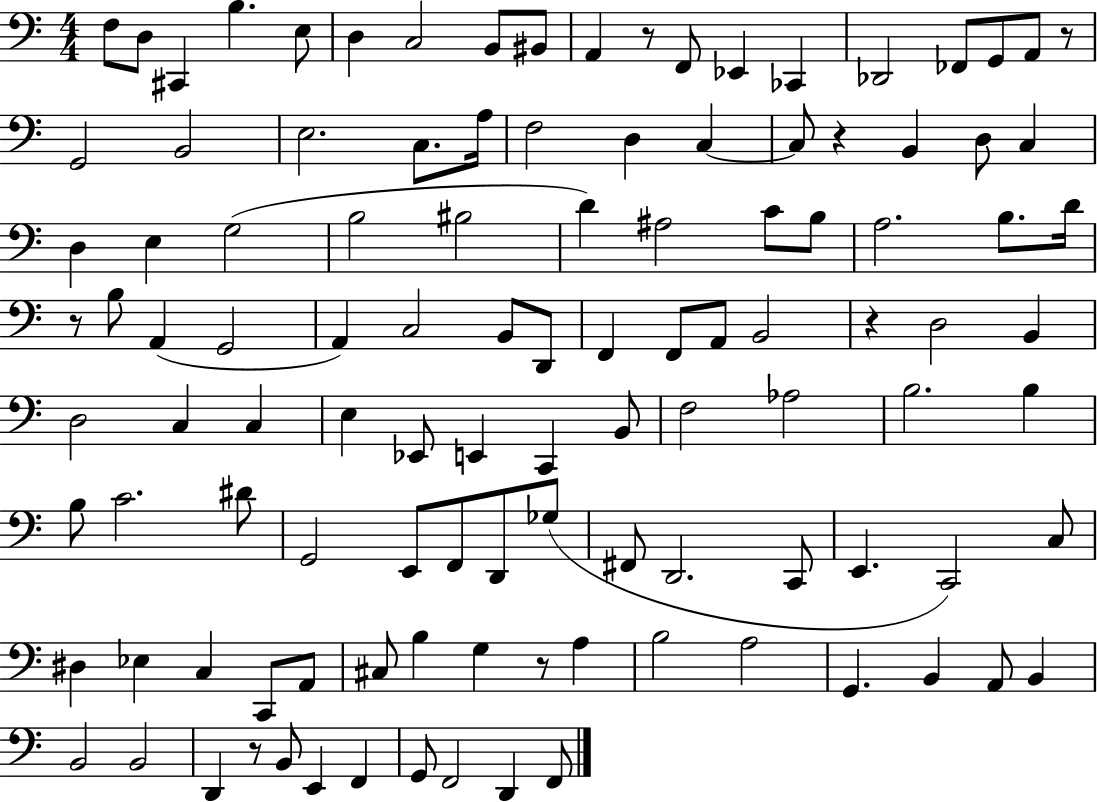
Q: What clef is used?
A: bass